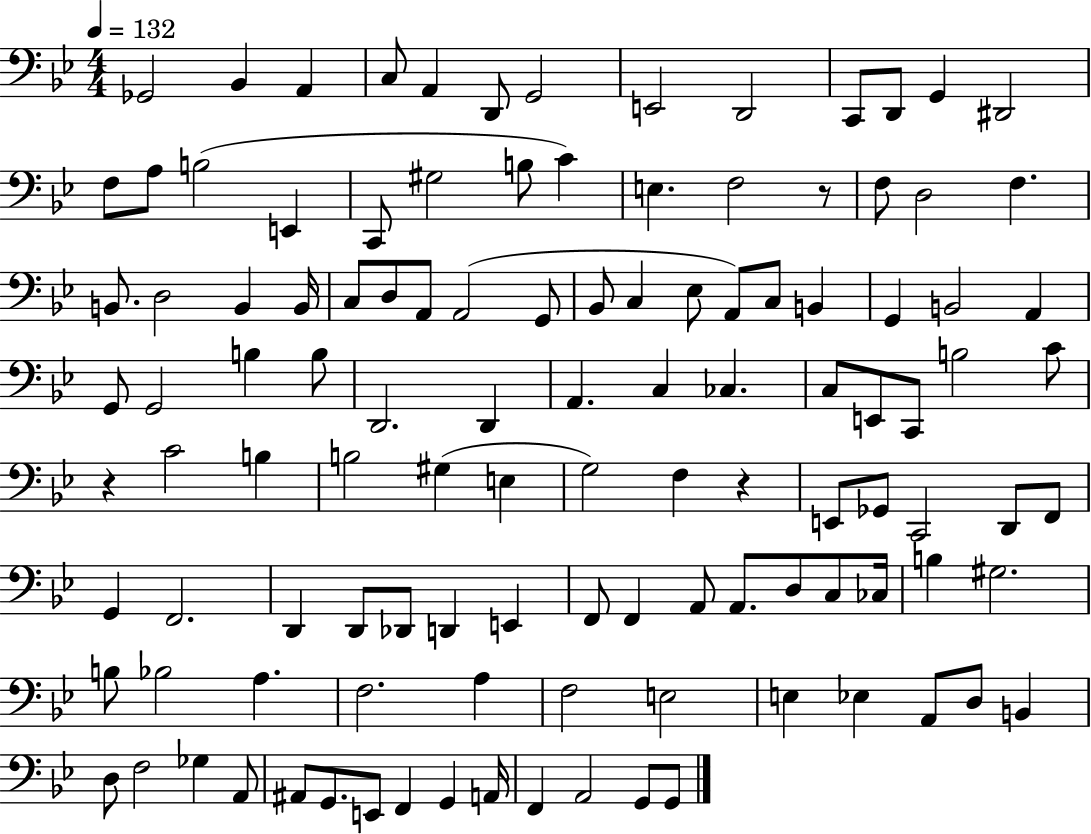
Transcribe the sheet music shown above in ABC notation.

X:1
T:
M:4/4
L:1/8
Q:1/4=132
K:Bb clef=bass
_G,,4 B,,2 A,,2 | C, A,,2 D,, G,,4 | =E,,4 D,,4 | C,, D,, G,,2 ^D,,4 |
F, A, (=B,4 =E,,2 | C,, ^G,4 =B, C2) | =E,3 F,4 z | F, D,4 F,3 |
=B,,3/2 D,4 =B,,2 =B,,/2 | C, D, A,, (A,,4 G,, | B,, C,2 E, A,,) C, =B,,2 | G,,2 =B,,4 A,,2 |
G,, G,,4 =B,2 =B, | D,,6 D,,2 | A,,3 C,2 _C,3 | C, =E,, C,, =B,4 C |
z2 C4 =B,2 | =B,4 (^G,2 =E,2 | G,4) F,2 z2 | =E,, _G,, C,,4 D,, F,, |
G,,2 F,,6 | D,,2 D,, _D,, =D,,2 =E,,2 | F,, F,,2 A,, A,,3/2 D, C, _C,/2 | =B,2 ^G,6 |
=B, _B,4 A,3 | F,6 A,2 | F,4 =E,4 | =E,2 _E,2 A,, D, =B,,2 |
D, F,4 _G,2 A,, | ^A,, G,,3/2 =E,, F,,2 G,,2 =A,,/2 | F,,2 A,,4 G,, G,, |]